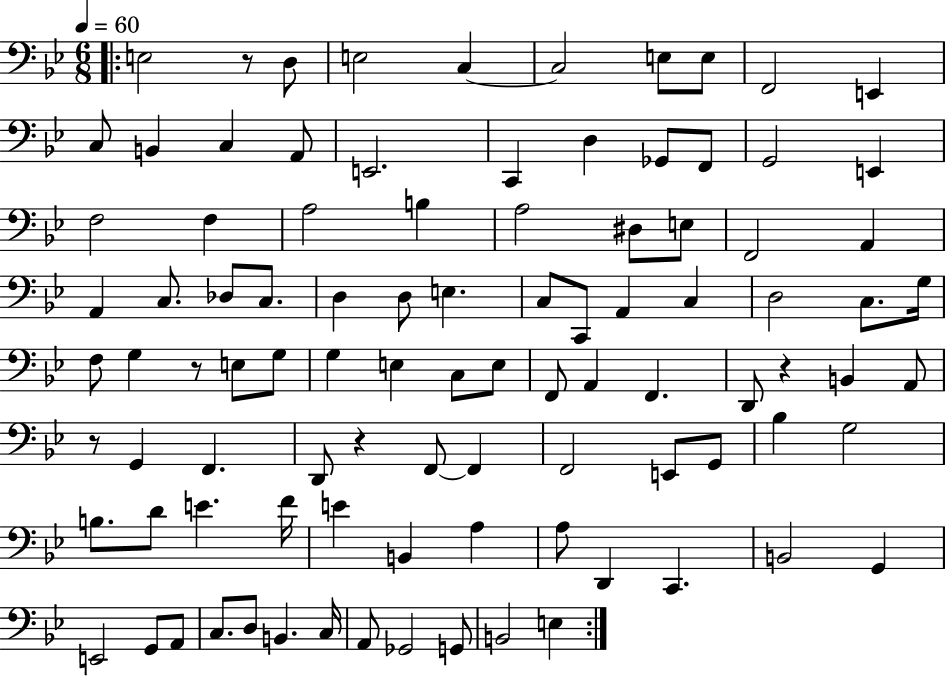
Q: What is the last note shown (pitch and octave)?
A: E3